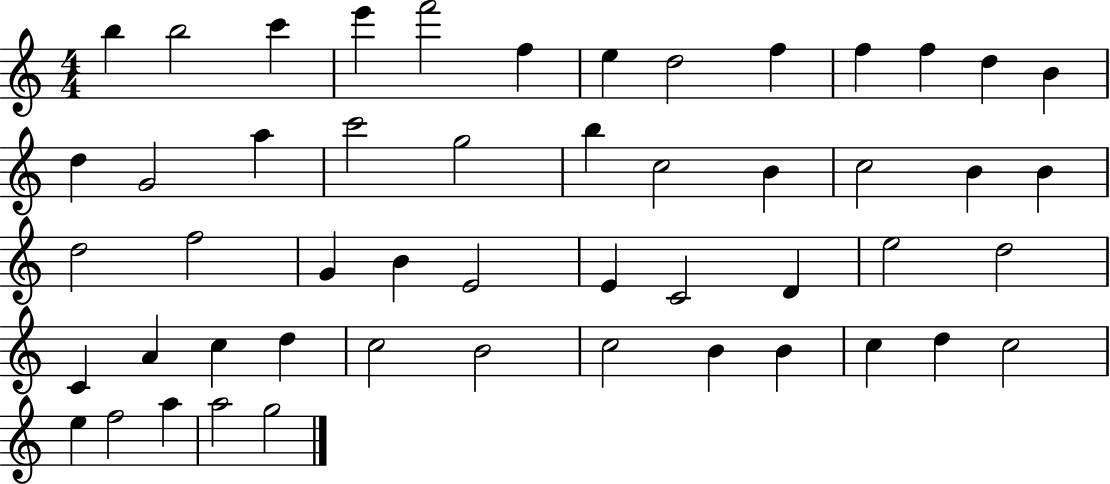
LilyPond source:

{
  \clef treble
  \numericTimeSignature
  \time 4/4
  \key c \major
  b''4 b''2 c'''4 | e'''4 f'''2 f''4 | e''4 d''2 f''4 | f''4 f''4 d''4 b'4 | \break d''4 g'2 a''4 | c'''2 g''2 | b''4 c''2 b'4 | c''2 b'4 b'4 | \break d''2 f''2 | g'4 b'4 e'2 | e'4 c'2 d'4 | e''2 d''2 | \break c'4 a'4 c''4 d''4 | c''2 b'2 | c''2 b'4 b'4 | c''4 d''4 c''2 | \break e''4 f''2 a''4 | a''2 g''2 | \bar "|."
}